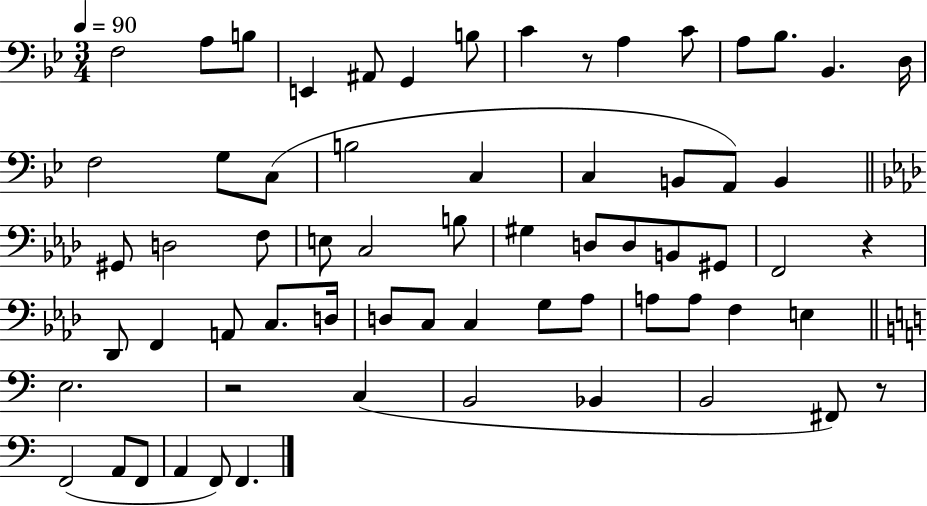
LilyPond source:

{
  \clef bass
  \numericTimeSignature
  \time 3/4
  \key bes \major
  \tempo 4 = 90
  f2 a8 b8 | e,4 ais,8 g,4 b8 | c'4 r8 a4 c'8 | a8 bes8. bes,4. d16 | \break f2 g8 c8( | b2 c4 | c4 b,8 a,8) b,4 | \bar "||" \break \key f \minor gis,8 d2 f8 | e8 c2 b8 | gis4 d8 d8 b,8 gis,8 | f,2 r4 | \break des,8 f,4 a,8 c8. d16 | d8 c8 c4 g8 aes8 | a8 a8 f4 e4 | \bar "||" \break \key c \major e2. | r2 c4( | b,2 bes,4 | b,2 fis,8) r8 | \break f,2( a,8 f,8 | a,4 f,8) f,4. | \bar "|."
}